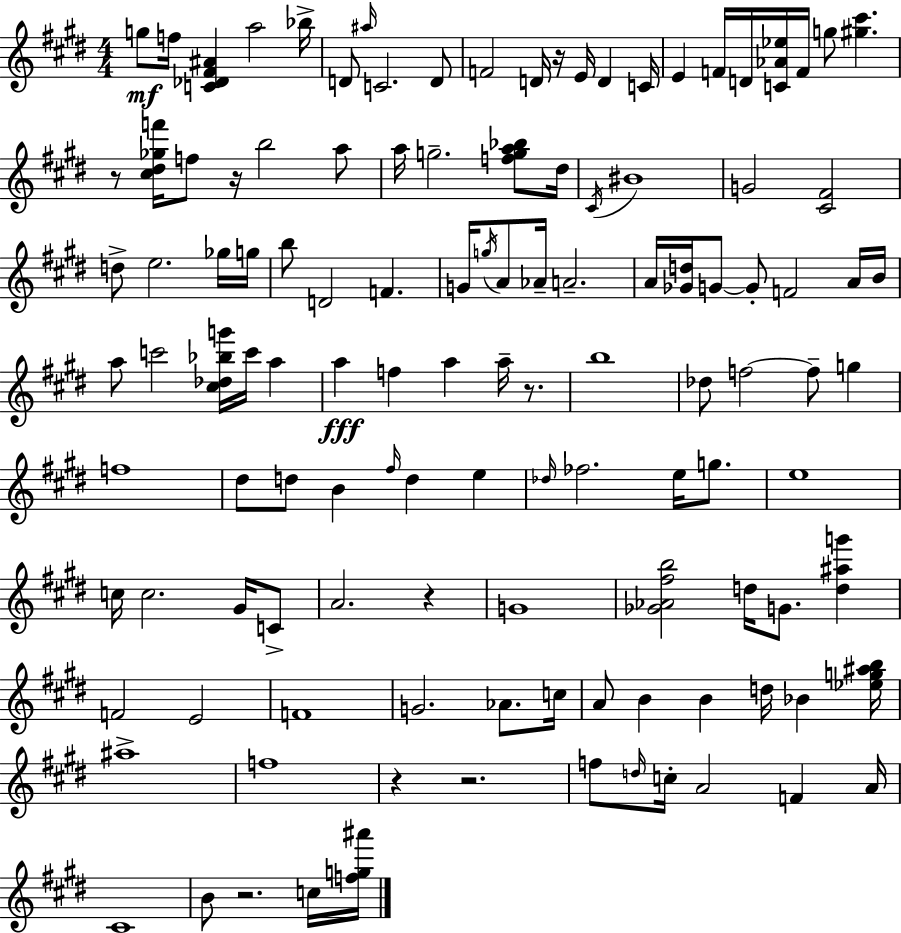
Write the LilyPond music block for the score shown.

{
  \clef treble
  \numericTimeSignature
  \time 4/4
  \key e \major
  g''8\mf f''16 <c' des' fis' ais'>4 a''2 bes''16-> | d'8 \grace { ais''16 } c'2. d'8 | f'2 d'16 r16 e'16 d'4 c'16 | e'4 f'16 d'16 <c' aes' ees''>16 f'16 g''8 <gis'' cis'''>4. | \break r8 <cis'' dis'' ges'' f'''>16 f''8 r16 b''2 a''8 | a''16 g''2.-- <f'' g'' a'' bes''>8 dis''16 | \acciaccatura { cis'16 } bis'1 | g'2 <cis' fis'>2 | \break d''8-> e''2. ges''16 g''16 | b''8 d'2 f'4. | g'16 \acciaccatura { g''16 } a'8 aes'16-- a'2.-- | a'16 <ges' d''>16 g'8~ g'8-. f'2 a'16 b'16 | \break a''8 c'''2 <cis'' des'' bes'' g'''>16 c'''16 a''4 | a''4\fff f''4 a''4 a''16-- r8. | b''1 | des''8 f''2~ f''8-- g''4 | \break f''1 | dis''8 d''8 b'4 \grace { fis''16 } d''4 e''4 | \grace { des''16 } fes''2. e''16 g''8. | e''1 | \break c''16 c''2. gis'16 c'8-> | a'2. r4 | g'1 | <ges' aes' fis'' b''>2 d''16 g'8. <d'' ais'' g'''>4 | \break f'2 e'2 | f'1 | g'2. aes'8. c''16 | a'8 b'4 b'4 d''16 bes'4 <ees'' g'' ais'' b''>16 | \break ais''1-> | f''1 | r4 r2. | f''8 \grace { d''16 } c''16-. a'2 f'4 a'16 | \break cis'1 | b'8 r2. c''16 <f'' g'' ais'''>16 | \bar "|."
}